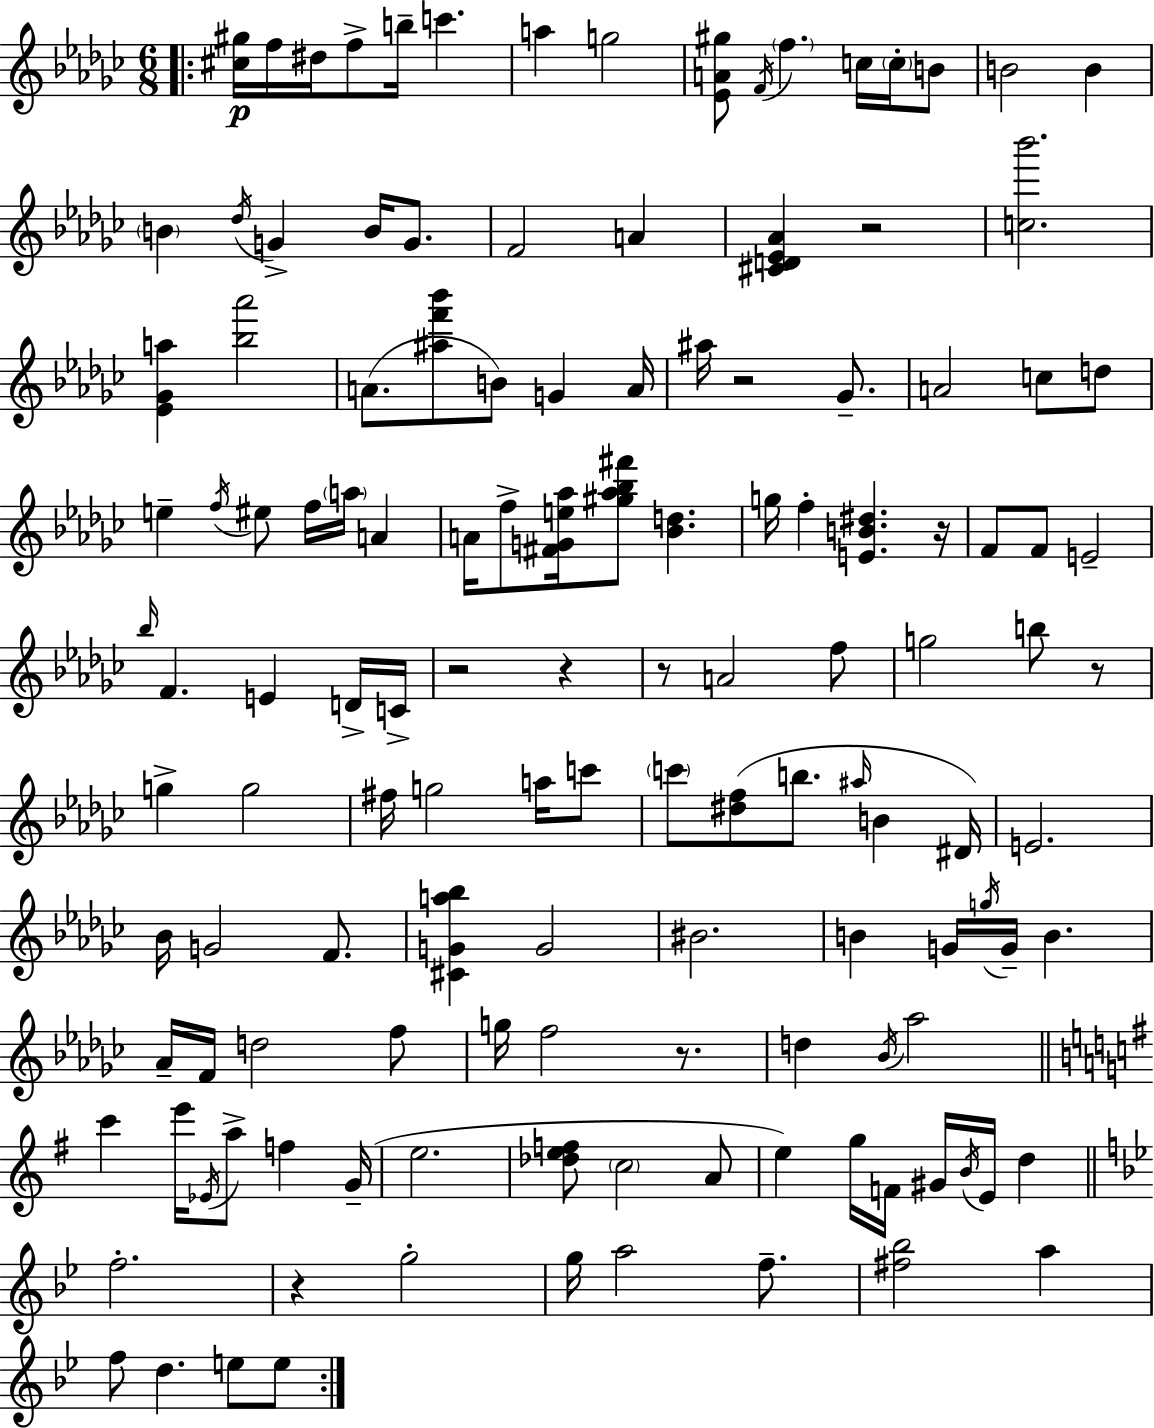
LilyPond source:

{
  \clef treble
  \numericTimeSignature
  \time 6/8
  \key ees \minor
  \repeat volta 2 { \bar ".|:" <cis'' gis''>16\p f''16 dis''16 f''8-> b''16-- c'''4. | a''4 g''2 | <ees' a' gis''>8 \acciaccatura { f'16 } \parenthesize f''4. c''16 \parenthesize c''16-. b'8 | b'2 b'4 | \break \parenthesize b'4 \acciaccatura { des''16 } g'4-> b'16 g'8. | f'2 a'4 | <cis' d' ees' aes'>4 r2 | <c'' bes'''>2. | \break <ees' ges' a''>4 <bes'' aes'''>2 | a'8.( <ais'' f''' bes'''>8 b'8) g'4 a'16 | ais''16 r2 ges'8.-- | a'2 c''8 d''8 | \break e''4-- \acciaccatura { f''16 } eis''8 f''16 \parenthesize a''16 a'4 | a'16 f''8-> <fis' g' e'' aes''>16 <gis'' aes'' bes'' fis'''>8 <bes' d''>4. | g''16 f''4-. <e' b' dis''>4. r16 | f'8 f'8 e'2-- | \break \grace { bes''16 } f'4. e'4 d'16-> c'16-> | r2 r4 | r8 a'2 f''8 | g''2 b''8 r8 | \break g''4-> g''2 | fis''16 g''2 a''16 c'''8 | \parenthesize c'''8 <dis'' f''>8( b''8. \grace { ais''16 } b'4 dis'16) | e'2. | \break bes'16 g'2 f'8. | <cis' g' a'' bes''>4 g'2 | bis'2. | b'4 g'16 \acciaccatura { g''16 } g'16-- b'4. | \break aes'16-- f'16 d''2 f''8 | g''16 f''2 r8. | d''4 \acciaccatura { bes'16 } aes''2 | \bar "||" \break \key g \major c'''4 e'''16 \acciaccatura { ees'16 } a''8-> f''4 g'16--( | e''2. | <des'' e'' f''>8 \parenthesize c''2 a'8 | e''4) g''16 f'16 gis'16 \acciaccatura { b'16 } e'16 d''4 | \break \bar "||" \break \key bes \major f''2.-. | r4 g''2-. | g''16 a''2 f''8.-- | <fis'' bes''>2 a''4 | \break f''8 d''4. e''8 e''8 | }
}